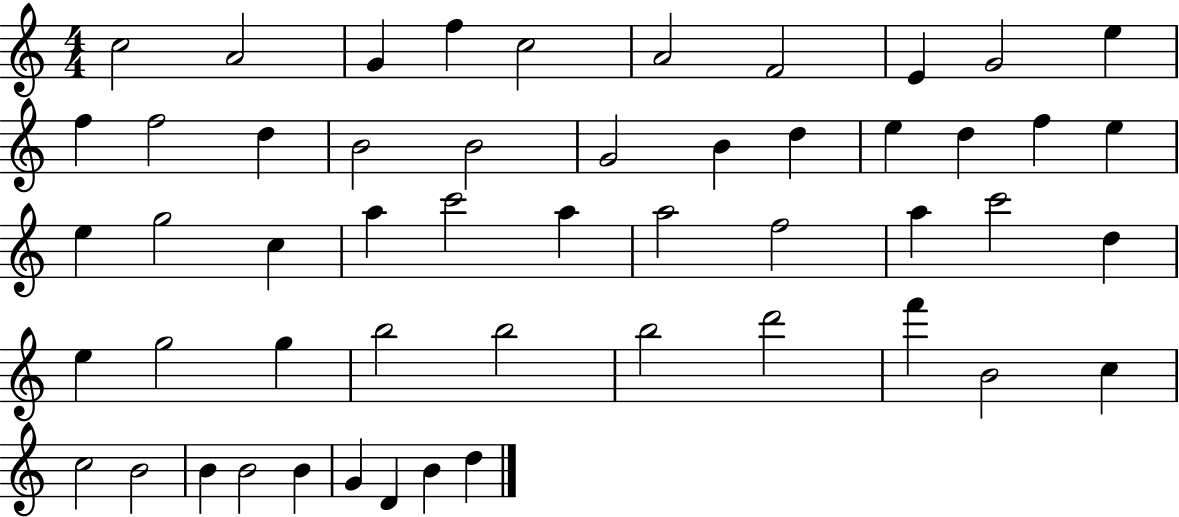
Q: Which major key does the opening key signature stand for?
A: C major